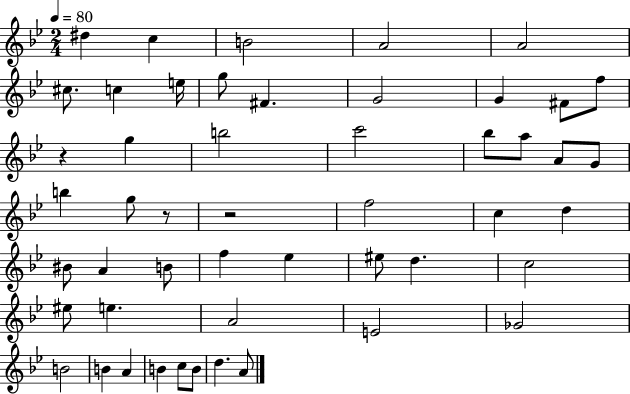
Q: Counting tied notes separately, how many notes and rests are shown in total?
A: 50